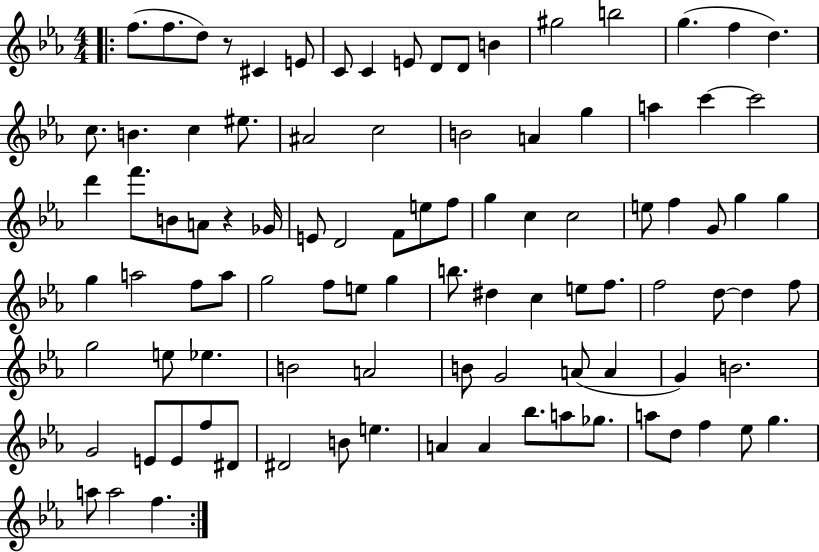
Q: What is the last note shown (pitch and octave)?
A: F5